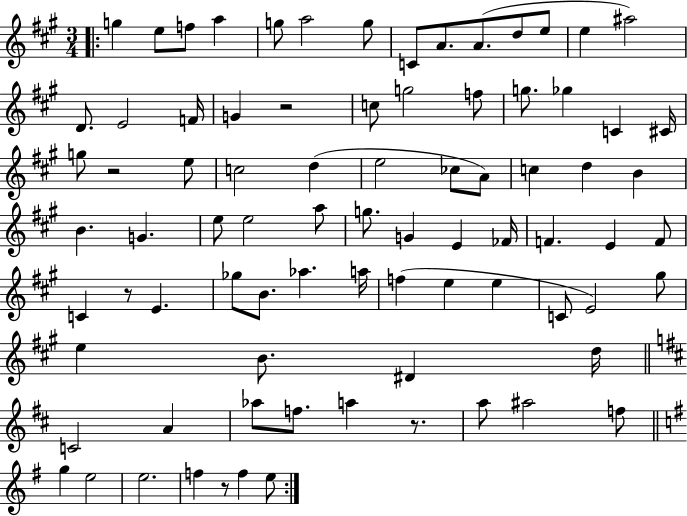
{
  \clef treble
  \numericTimeSignature
  \time 3/4
  \key a \major
  \repeat volta 2 { \bar ".|:" g''4 e''8 f''8 a''4 | g''8 a''2 g''8 | c'8 a'8. a'8.( d''8 e''8 | e''4 ais''2) | \break d'8. e'2 f'16 | g'4 r2 | c''8 g''2 f''8 | g''8. ges''4 c'4 cis'16 | \break g''8 r2 e''8 | c''2 d''4( | e''2 ces''8 a'8) | c''4 d''4 b'4 | \break b'4. g'4. | e''8 e''2 a''8 | g''8. g'4 e'4 fes'16 | f'4. e'4 f'8 | \break c'4 r8 e'4. | ges''8 b'8. aes''4. a''16 | f''4( e''4 e''4 | c'8 e'2) gis''8 | \break e''4 b'8. dis'4 d''16 | \bar "||" \break \key d \major c'2 a'4 | aes''8 f''8. a''4 r8. | a''8 ais''2 f''8 | \bar "||" \break \key g \major g''4 e''2 | e''2. | f''4 r8 f''4 e''8 | }
}